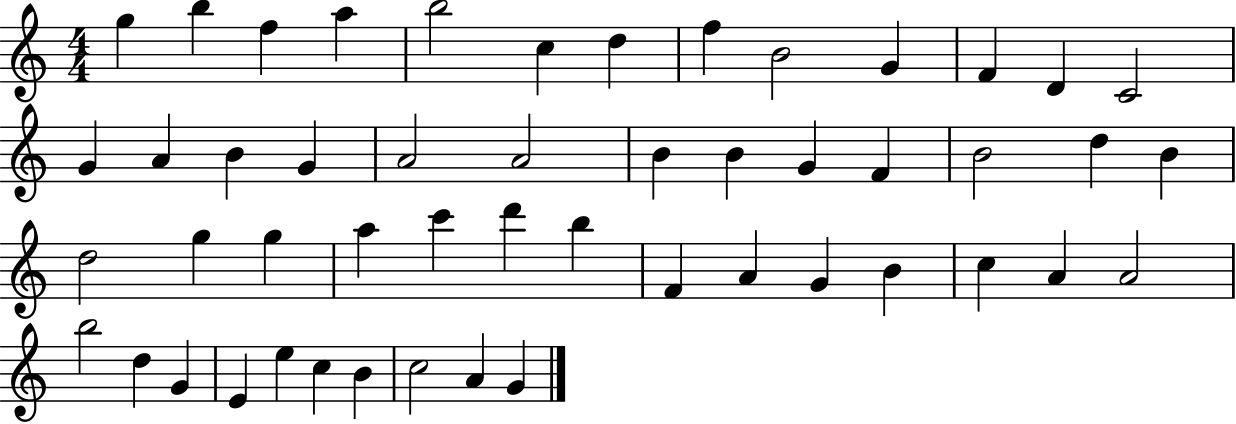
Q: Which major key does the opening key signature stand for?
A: C major